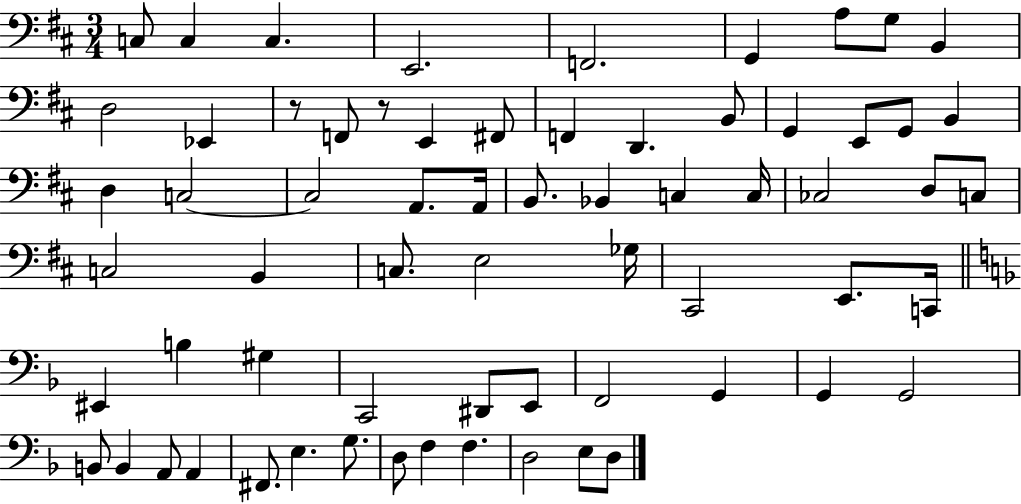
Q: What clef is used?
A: bass